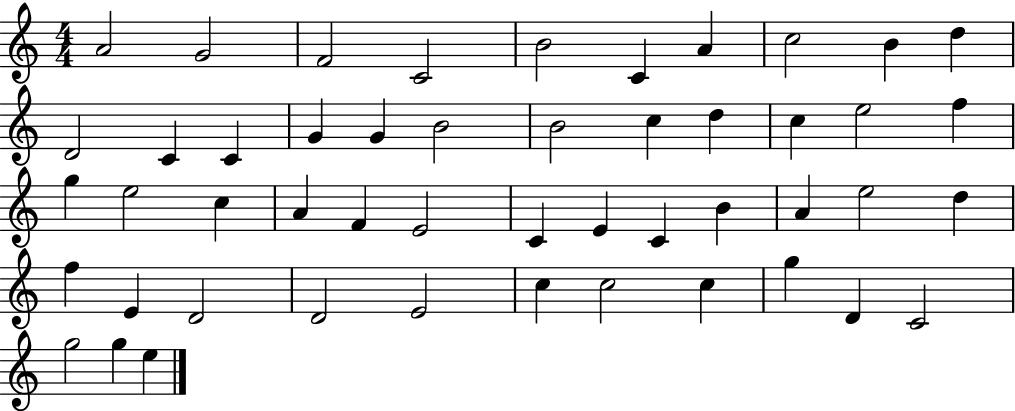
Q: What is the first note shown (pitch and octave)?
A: A4